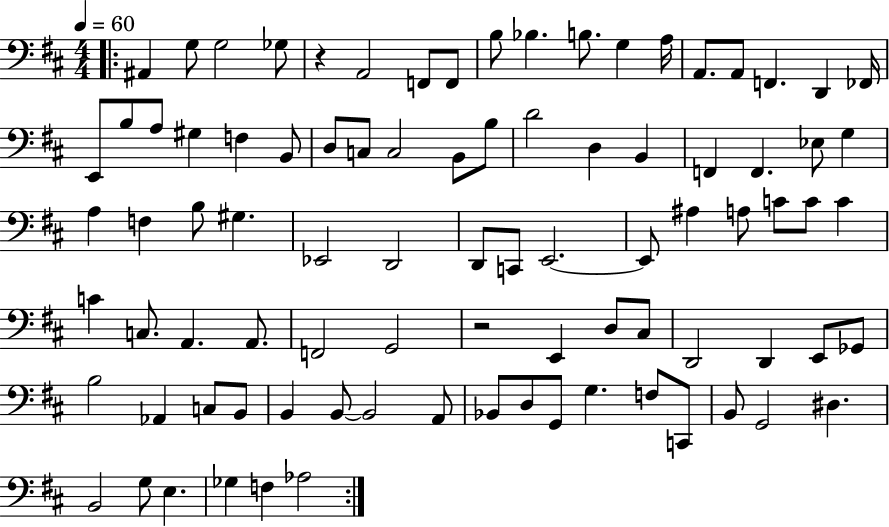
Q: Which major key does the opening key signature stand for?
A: D major